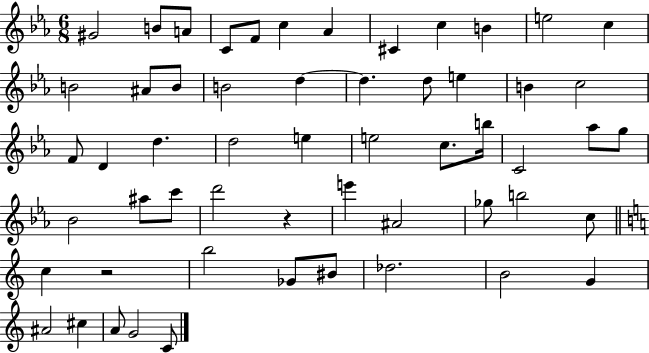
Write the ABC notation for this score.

X:1
T:
M:6/8
L:1/8
K:Eb
^G4 =B =A | C F c2 A2 | ^C2 =c2 =B2 | =e4 c2 |
=B4 ^A =B | =B4 d2- | d3 d =e2 | =B2 c4 |
F D2 d3 | d4 =e2 | =e4 c3/2 =b/2 | C4 a g |
B4 ^a c' | d'4 z2 | =e'2 ^A4 | _g =b4 c ||
K:C
c2 z4 | b4 _G ^B | _d6 | B4 G2 |
^A4 ^c2 | A G4 C |]